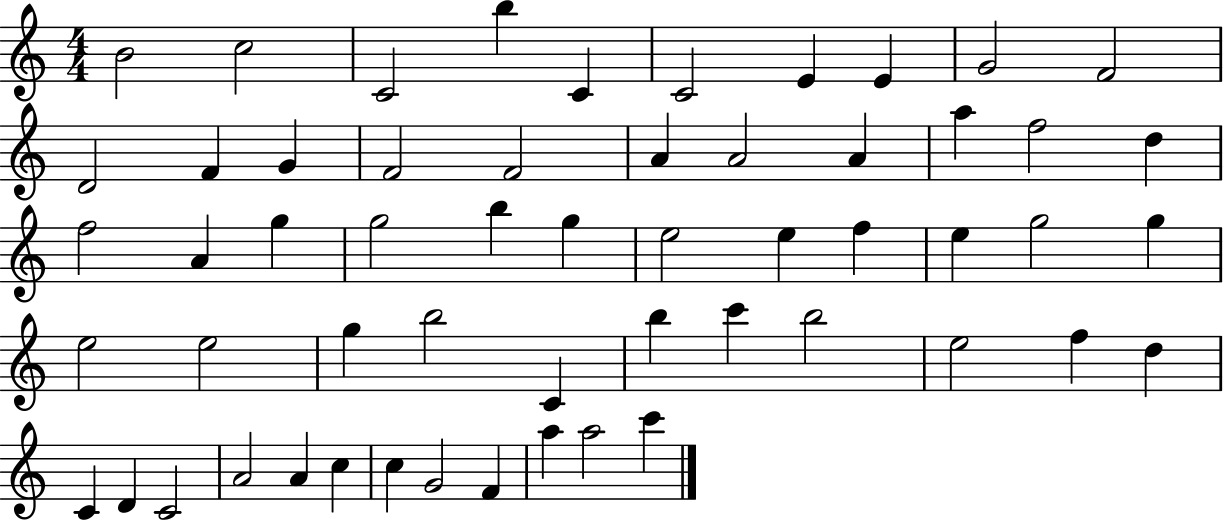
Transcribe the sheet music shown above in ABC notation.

X:1
T:
M:4/4
L:1/8
K:C
B4 c4 | C4 b2 C2 | C4 E2 E2 | G4 F4 |
D4 F2 G2 | F4 F4 | A2 A4 A2 | a2 f4 d2 |
f4 A2 g2 | g4 b2 g2 | e4 e2 f2 | e2 g4 g2 |
e4 e4 | g2 b4 C2 | b2 c'2 b4 | e4 f2 d2 |
C2 D2 C4 | A4 A2 c2 | c2 G4 F2 | a2 a4 c'2 |]